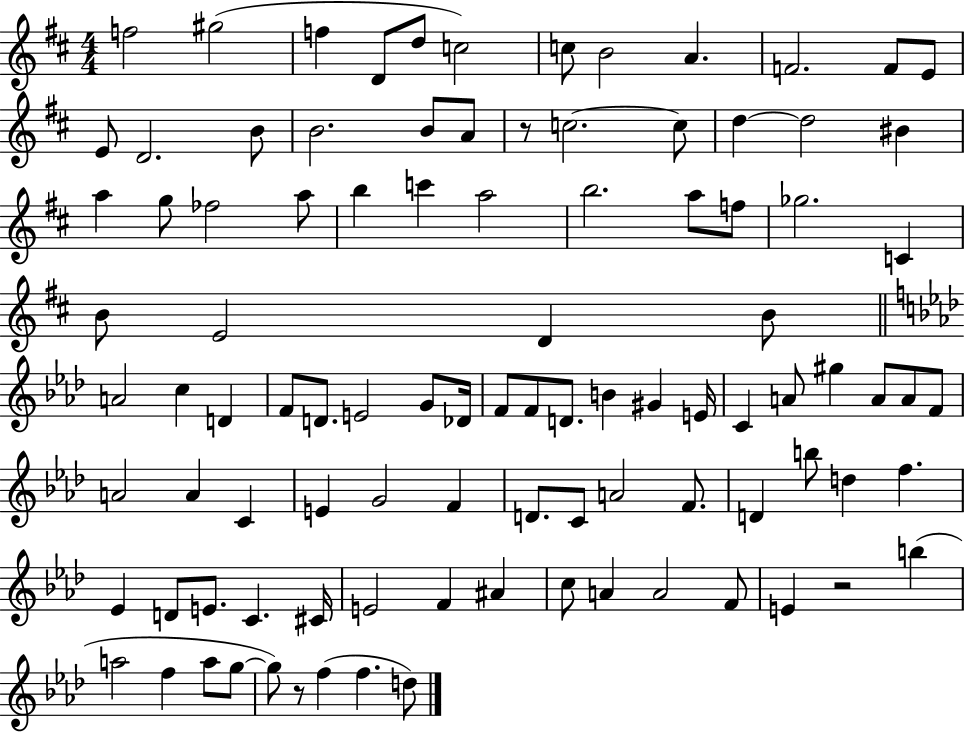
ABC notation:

X:1
T:
M:4/4
L:1/8
K:D
=f4 (^g4 | =f2 D d =c4) | =c B4 A3 | =F6 =F E |
E D6 B | B6 B A | z =c6- =c | d2- d4 ^B2 |
a2 g _f4 a | b2 =c'2 a4 | b6 a =f | _g6 =C2 |
B E4 D2 B ||
K:Fm
=A4 c2 =D2 | F =D3/2 =E4 G _D/2 | F F =D3/2 =B2 ^G2 =E/2 | C2 =A ^g2 =A =A F |
=A4 =A2 C2 | =E2 G4 F2 | =D3/2 C =A4 F3/2 | =D2 =b =d2 f3 |
E2 =D =E3/2 C3 ^C/2 | =E4 F2 ^A2 | c =A2 =A4 F | =E2 z4 (=b2 |
=a4 f2 =a g- | g) z (f2 f3 =d) |]